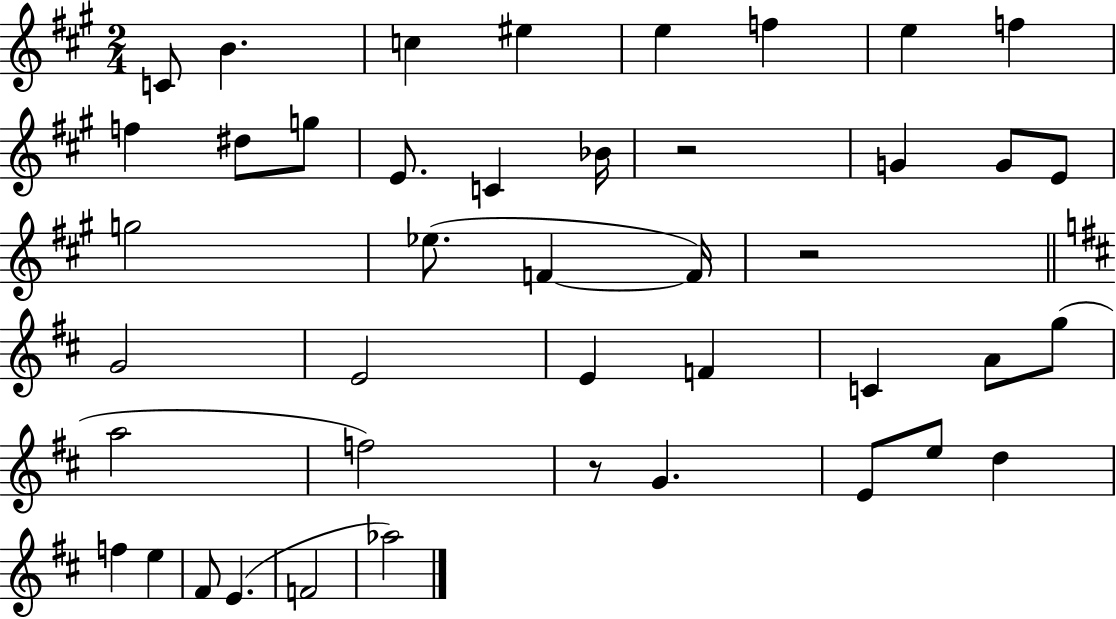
C4/e B4/q. C5/q E#5/q E5/q F5/q E5/q F5/q F5/q D#5/e G5/e E4/e. C4/q Bb4/s R/h G4/q G4/e E4/e G5/h Eb5/e. F4/q F4/s R/h G4/h E4/h E4/q F4/q C4/q A4/e G5/e A5/h F5/h R/e G4/q. E4/e E5/e D5/q F5/q E5/q F#4/e E4/q. F4/h Ab5/h